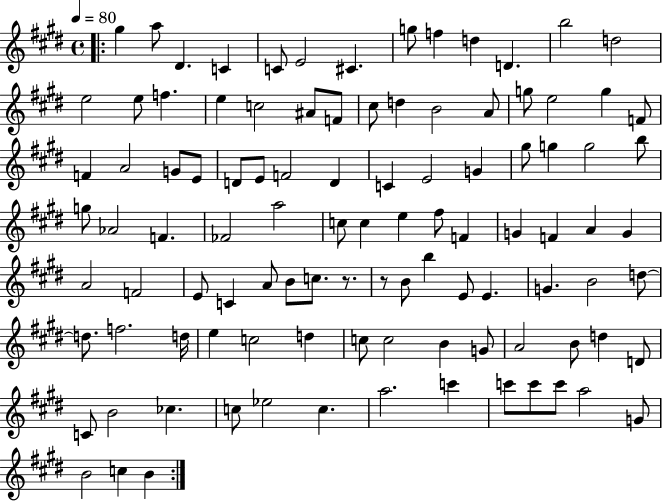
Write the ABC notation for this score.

X:1
T:
M:C
L:1/8
Q:1/4=80
K:E
|: g2 a D3 =C2 | =C E4 ^C3 | =g =f2 =d2 =D3 | b4 =d4 |
e4 e =f3 | e2 =c4 ^A =F | c =d2 B4 A | =g e4 =g2 =F |
=F2 A4 =G E | =D E =F4 =D2 | =C2 E4 =G2 | g =g2 =g4 b |
=g _A4 =F3 | _F4 a4 | =c =c2 e2 f =F2 | =G2 =F2 A2 =G2 |
A4 =F4 | E =C2 A B =c3/2 z3/2 | z B b2 E E3 | =G3 B4 =d- |
=d3/2 =f6 =d/2 | e2 =c4 =d2 | =c =c4 B2 =G | A4 B =d2 =D |
=C B4 _c3 | =c _e4 =c3 | a6 =c'2 | =c' =c' =c' a4 =G |
B4 =c2 B2 :|